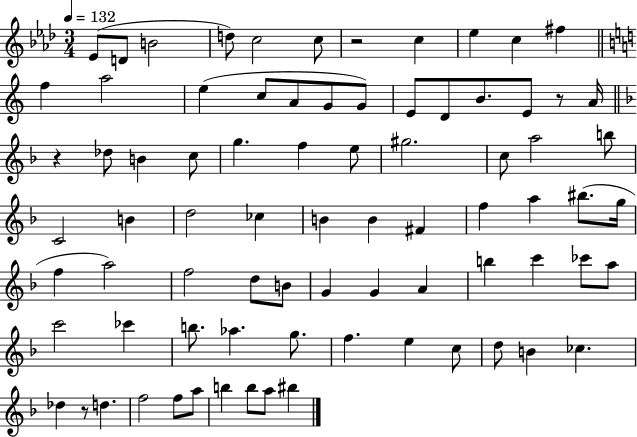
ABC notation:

X:1
T:
M:3/4
L:1/8
Q:1/4=132
K:Ab
(E =D =B4 | =d) c4 c | z4 c2 | e2 c2 ^f2 ||
K:C
f2 a4 | (e2 c A G G) | E D B3/2 E z A/2 ||
K:F
z2 _d =B2 c | g3 f2 e | ^g6 | c a4 =b |
C4 =B2 | d4 _c2 | =B2 =B2 ^F2 | f2 a2 (^b3/2 g/2 |
f2 a4) | f4 d =B | G2 G2 A2 | =b2 c'2 _c' a |
c'4 _c'2 | =b3/2 _a3 g3/2 | f3 e2 c | d =B2 _c3 |
_d2 z =d3 | f4 f a | =b2 =b a ^b2 |]